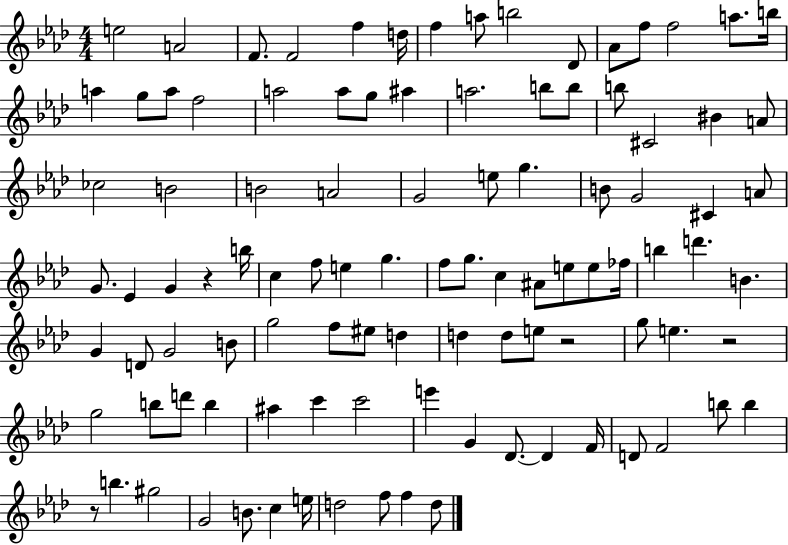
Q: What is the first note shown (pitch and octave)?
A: E5